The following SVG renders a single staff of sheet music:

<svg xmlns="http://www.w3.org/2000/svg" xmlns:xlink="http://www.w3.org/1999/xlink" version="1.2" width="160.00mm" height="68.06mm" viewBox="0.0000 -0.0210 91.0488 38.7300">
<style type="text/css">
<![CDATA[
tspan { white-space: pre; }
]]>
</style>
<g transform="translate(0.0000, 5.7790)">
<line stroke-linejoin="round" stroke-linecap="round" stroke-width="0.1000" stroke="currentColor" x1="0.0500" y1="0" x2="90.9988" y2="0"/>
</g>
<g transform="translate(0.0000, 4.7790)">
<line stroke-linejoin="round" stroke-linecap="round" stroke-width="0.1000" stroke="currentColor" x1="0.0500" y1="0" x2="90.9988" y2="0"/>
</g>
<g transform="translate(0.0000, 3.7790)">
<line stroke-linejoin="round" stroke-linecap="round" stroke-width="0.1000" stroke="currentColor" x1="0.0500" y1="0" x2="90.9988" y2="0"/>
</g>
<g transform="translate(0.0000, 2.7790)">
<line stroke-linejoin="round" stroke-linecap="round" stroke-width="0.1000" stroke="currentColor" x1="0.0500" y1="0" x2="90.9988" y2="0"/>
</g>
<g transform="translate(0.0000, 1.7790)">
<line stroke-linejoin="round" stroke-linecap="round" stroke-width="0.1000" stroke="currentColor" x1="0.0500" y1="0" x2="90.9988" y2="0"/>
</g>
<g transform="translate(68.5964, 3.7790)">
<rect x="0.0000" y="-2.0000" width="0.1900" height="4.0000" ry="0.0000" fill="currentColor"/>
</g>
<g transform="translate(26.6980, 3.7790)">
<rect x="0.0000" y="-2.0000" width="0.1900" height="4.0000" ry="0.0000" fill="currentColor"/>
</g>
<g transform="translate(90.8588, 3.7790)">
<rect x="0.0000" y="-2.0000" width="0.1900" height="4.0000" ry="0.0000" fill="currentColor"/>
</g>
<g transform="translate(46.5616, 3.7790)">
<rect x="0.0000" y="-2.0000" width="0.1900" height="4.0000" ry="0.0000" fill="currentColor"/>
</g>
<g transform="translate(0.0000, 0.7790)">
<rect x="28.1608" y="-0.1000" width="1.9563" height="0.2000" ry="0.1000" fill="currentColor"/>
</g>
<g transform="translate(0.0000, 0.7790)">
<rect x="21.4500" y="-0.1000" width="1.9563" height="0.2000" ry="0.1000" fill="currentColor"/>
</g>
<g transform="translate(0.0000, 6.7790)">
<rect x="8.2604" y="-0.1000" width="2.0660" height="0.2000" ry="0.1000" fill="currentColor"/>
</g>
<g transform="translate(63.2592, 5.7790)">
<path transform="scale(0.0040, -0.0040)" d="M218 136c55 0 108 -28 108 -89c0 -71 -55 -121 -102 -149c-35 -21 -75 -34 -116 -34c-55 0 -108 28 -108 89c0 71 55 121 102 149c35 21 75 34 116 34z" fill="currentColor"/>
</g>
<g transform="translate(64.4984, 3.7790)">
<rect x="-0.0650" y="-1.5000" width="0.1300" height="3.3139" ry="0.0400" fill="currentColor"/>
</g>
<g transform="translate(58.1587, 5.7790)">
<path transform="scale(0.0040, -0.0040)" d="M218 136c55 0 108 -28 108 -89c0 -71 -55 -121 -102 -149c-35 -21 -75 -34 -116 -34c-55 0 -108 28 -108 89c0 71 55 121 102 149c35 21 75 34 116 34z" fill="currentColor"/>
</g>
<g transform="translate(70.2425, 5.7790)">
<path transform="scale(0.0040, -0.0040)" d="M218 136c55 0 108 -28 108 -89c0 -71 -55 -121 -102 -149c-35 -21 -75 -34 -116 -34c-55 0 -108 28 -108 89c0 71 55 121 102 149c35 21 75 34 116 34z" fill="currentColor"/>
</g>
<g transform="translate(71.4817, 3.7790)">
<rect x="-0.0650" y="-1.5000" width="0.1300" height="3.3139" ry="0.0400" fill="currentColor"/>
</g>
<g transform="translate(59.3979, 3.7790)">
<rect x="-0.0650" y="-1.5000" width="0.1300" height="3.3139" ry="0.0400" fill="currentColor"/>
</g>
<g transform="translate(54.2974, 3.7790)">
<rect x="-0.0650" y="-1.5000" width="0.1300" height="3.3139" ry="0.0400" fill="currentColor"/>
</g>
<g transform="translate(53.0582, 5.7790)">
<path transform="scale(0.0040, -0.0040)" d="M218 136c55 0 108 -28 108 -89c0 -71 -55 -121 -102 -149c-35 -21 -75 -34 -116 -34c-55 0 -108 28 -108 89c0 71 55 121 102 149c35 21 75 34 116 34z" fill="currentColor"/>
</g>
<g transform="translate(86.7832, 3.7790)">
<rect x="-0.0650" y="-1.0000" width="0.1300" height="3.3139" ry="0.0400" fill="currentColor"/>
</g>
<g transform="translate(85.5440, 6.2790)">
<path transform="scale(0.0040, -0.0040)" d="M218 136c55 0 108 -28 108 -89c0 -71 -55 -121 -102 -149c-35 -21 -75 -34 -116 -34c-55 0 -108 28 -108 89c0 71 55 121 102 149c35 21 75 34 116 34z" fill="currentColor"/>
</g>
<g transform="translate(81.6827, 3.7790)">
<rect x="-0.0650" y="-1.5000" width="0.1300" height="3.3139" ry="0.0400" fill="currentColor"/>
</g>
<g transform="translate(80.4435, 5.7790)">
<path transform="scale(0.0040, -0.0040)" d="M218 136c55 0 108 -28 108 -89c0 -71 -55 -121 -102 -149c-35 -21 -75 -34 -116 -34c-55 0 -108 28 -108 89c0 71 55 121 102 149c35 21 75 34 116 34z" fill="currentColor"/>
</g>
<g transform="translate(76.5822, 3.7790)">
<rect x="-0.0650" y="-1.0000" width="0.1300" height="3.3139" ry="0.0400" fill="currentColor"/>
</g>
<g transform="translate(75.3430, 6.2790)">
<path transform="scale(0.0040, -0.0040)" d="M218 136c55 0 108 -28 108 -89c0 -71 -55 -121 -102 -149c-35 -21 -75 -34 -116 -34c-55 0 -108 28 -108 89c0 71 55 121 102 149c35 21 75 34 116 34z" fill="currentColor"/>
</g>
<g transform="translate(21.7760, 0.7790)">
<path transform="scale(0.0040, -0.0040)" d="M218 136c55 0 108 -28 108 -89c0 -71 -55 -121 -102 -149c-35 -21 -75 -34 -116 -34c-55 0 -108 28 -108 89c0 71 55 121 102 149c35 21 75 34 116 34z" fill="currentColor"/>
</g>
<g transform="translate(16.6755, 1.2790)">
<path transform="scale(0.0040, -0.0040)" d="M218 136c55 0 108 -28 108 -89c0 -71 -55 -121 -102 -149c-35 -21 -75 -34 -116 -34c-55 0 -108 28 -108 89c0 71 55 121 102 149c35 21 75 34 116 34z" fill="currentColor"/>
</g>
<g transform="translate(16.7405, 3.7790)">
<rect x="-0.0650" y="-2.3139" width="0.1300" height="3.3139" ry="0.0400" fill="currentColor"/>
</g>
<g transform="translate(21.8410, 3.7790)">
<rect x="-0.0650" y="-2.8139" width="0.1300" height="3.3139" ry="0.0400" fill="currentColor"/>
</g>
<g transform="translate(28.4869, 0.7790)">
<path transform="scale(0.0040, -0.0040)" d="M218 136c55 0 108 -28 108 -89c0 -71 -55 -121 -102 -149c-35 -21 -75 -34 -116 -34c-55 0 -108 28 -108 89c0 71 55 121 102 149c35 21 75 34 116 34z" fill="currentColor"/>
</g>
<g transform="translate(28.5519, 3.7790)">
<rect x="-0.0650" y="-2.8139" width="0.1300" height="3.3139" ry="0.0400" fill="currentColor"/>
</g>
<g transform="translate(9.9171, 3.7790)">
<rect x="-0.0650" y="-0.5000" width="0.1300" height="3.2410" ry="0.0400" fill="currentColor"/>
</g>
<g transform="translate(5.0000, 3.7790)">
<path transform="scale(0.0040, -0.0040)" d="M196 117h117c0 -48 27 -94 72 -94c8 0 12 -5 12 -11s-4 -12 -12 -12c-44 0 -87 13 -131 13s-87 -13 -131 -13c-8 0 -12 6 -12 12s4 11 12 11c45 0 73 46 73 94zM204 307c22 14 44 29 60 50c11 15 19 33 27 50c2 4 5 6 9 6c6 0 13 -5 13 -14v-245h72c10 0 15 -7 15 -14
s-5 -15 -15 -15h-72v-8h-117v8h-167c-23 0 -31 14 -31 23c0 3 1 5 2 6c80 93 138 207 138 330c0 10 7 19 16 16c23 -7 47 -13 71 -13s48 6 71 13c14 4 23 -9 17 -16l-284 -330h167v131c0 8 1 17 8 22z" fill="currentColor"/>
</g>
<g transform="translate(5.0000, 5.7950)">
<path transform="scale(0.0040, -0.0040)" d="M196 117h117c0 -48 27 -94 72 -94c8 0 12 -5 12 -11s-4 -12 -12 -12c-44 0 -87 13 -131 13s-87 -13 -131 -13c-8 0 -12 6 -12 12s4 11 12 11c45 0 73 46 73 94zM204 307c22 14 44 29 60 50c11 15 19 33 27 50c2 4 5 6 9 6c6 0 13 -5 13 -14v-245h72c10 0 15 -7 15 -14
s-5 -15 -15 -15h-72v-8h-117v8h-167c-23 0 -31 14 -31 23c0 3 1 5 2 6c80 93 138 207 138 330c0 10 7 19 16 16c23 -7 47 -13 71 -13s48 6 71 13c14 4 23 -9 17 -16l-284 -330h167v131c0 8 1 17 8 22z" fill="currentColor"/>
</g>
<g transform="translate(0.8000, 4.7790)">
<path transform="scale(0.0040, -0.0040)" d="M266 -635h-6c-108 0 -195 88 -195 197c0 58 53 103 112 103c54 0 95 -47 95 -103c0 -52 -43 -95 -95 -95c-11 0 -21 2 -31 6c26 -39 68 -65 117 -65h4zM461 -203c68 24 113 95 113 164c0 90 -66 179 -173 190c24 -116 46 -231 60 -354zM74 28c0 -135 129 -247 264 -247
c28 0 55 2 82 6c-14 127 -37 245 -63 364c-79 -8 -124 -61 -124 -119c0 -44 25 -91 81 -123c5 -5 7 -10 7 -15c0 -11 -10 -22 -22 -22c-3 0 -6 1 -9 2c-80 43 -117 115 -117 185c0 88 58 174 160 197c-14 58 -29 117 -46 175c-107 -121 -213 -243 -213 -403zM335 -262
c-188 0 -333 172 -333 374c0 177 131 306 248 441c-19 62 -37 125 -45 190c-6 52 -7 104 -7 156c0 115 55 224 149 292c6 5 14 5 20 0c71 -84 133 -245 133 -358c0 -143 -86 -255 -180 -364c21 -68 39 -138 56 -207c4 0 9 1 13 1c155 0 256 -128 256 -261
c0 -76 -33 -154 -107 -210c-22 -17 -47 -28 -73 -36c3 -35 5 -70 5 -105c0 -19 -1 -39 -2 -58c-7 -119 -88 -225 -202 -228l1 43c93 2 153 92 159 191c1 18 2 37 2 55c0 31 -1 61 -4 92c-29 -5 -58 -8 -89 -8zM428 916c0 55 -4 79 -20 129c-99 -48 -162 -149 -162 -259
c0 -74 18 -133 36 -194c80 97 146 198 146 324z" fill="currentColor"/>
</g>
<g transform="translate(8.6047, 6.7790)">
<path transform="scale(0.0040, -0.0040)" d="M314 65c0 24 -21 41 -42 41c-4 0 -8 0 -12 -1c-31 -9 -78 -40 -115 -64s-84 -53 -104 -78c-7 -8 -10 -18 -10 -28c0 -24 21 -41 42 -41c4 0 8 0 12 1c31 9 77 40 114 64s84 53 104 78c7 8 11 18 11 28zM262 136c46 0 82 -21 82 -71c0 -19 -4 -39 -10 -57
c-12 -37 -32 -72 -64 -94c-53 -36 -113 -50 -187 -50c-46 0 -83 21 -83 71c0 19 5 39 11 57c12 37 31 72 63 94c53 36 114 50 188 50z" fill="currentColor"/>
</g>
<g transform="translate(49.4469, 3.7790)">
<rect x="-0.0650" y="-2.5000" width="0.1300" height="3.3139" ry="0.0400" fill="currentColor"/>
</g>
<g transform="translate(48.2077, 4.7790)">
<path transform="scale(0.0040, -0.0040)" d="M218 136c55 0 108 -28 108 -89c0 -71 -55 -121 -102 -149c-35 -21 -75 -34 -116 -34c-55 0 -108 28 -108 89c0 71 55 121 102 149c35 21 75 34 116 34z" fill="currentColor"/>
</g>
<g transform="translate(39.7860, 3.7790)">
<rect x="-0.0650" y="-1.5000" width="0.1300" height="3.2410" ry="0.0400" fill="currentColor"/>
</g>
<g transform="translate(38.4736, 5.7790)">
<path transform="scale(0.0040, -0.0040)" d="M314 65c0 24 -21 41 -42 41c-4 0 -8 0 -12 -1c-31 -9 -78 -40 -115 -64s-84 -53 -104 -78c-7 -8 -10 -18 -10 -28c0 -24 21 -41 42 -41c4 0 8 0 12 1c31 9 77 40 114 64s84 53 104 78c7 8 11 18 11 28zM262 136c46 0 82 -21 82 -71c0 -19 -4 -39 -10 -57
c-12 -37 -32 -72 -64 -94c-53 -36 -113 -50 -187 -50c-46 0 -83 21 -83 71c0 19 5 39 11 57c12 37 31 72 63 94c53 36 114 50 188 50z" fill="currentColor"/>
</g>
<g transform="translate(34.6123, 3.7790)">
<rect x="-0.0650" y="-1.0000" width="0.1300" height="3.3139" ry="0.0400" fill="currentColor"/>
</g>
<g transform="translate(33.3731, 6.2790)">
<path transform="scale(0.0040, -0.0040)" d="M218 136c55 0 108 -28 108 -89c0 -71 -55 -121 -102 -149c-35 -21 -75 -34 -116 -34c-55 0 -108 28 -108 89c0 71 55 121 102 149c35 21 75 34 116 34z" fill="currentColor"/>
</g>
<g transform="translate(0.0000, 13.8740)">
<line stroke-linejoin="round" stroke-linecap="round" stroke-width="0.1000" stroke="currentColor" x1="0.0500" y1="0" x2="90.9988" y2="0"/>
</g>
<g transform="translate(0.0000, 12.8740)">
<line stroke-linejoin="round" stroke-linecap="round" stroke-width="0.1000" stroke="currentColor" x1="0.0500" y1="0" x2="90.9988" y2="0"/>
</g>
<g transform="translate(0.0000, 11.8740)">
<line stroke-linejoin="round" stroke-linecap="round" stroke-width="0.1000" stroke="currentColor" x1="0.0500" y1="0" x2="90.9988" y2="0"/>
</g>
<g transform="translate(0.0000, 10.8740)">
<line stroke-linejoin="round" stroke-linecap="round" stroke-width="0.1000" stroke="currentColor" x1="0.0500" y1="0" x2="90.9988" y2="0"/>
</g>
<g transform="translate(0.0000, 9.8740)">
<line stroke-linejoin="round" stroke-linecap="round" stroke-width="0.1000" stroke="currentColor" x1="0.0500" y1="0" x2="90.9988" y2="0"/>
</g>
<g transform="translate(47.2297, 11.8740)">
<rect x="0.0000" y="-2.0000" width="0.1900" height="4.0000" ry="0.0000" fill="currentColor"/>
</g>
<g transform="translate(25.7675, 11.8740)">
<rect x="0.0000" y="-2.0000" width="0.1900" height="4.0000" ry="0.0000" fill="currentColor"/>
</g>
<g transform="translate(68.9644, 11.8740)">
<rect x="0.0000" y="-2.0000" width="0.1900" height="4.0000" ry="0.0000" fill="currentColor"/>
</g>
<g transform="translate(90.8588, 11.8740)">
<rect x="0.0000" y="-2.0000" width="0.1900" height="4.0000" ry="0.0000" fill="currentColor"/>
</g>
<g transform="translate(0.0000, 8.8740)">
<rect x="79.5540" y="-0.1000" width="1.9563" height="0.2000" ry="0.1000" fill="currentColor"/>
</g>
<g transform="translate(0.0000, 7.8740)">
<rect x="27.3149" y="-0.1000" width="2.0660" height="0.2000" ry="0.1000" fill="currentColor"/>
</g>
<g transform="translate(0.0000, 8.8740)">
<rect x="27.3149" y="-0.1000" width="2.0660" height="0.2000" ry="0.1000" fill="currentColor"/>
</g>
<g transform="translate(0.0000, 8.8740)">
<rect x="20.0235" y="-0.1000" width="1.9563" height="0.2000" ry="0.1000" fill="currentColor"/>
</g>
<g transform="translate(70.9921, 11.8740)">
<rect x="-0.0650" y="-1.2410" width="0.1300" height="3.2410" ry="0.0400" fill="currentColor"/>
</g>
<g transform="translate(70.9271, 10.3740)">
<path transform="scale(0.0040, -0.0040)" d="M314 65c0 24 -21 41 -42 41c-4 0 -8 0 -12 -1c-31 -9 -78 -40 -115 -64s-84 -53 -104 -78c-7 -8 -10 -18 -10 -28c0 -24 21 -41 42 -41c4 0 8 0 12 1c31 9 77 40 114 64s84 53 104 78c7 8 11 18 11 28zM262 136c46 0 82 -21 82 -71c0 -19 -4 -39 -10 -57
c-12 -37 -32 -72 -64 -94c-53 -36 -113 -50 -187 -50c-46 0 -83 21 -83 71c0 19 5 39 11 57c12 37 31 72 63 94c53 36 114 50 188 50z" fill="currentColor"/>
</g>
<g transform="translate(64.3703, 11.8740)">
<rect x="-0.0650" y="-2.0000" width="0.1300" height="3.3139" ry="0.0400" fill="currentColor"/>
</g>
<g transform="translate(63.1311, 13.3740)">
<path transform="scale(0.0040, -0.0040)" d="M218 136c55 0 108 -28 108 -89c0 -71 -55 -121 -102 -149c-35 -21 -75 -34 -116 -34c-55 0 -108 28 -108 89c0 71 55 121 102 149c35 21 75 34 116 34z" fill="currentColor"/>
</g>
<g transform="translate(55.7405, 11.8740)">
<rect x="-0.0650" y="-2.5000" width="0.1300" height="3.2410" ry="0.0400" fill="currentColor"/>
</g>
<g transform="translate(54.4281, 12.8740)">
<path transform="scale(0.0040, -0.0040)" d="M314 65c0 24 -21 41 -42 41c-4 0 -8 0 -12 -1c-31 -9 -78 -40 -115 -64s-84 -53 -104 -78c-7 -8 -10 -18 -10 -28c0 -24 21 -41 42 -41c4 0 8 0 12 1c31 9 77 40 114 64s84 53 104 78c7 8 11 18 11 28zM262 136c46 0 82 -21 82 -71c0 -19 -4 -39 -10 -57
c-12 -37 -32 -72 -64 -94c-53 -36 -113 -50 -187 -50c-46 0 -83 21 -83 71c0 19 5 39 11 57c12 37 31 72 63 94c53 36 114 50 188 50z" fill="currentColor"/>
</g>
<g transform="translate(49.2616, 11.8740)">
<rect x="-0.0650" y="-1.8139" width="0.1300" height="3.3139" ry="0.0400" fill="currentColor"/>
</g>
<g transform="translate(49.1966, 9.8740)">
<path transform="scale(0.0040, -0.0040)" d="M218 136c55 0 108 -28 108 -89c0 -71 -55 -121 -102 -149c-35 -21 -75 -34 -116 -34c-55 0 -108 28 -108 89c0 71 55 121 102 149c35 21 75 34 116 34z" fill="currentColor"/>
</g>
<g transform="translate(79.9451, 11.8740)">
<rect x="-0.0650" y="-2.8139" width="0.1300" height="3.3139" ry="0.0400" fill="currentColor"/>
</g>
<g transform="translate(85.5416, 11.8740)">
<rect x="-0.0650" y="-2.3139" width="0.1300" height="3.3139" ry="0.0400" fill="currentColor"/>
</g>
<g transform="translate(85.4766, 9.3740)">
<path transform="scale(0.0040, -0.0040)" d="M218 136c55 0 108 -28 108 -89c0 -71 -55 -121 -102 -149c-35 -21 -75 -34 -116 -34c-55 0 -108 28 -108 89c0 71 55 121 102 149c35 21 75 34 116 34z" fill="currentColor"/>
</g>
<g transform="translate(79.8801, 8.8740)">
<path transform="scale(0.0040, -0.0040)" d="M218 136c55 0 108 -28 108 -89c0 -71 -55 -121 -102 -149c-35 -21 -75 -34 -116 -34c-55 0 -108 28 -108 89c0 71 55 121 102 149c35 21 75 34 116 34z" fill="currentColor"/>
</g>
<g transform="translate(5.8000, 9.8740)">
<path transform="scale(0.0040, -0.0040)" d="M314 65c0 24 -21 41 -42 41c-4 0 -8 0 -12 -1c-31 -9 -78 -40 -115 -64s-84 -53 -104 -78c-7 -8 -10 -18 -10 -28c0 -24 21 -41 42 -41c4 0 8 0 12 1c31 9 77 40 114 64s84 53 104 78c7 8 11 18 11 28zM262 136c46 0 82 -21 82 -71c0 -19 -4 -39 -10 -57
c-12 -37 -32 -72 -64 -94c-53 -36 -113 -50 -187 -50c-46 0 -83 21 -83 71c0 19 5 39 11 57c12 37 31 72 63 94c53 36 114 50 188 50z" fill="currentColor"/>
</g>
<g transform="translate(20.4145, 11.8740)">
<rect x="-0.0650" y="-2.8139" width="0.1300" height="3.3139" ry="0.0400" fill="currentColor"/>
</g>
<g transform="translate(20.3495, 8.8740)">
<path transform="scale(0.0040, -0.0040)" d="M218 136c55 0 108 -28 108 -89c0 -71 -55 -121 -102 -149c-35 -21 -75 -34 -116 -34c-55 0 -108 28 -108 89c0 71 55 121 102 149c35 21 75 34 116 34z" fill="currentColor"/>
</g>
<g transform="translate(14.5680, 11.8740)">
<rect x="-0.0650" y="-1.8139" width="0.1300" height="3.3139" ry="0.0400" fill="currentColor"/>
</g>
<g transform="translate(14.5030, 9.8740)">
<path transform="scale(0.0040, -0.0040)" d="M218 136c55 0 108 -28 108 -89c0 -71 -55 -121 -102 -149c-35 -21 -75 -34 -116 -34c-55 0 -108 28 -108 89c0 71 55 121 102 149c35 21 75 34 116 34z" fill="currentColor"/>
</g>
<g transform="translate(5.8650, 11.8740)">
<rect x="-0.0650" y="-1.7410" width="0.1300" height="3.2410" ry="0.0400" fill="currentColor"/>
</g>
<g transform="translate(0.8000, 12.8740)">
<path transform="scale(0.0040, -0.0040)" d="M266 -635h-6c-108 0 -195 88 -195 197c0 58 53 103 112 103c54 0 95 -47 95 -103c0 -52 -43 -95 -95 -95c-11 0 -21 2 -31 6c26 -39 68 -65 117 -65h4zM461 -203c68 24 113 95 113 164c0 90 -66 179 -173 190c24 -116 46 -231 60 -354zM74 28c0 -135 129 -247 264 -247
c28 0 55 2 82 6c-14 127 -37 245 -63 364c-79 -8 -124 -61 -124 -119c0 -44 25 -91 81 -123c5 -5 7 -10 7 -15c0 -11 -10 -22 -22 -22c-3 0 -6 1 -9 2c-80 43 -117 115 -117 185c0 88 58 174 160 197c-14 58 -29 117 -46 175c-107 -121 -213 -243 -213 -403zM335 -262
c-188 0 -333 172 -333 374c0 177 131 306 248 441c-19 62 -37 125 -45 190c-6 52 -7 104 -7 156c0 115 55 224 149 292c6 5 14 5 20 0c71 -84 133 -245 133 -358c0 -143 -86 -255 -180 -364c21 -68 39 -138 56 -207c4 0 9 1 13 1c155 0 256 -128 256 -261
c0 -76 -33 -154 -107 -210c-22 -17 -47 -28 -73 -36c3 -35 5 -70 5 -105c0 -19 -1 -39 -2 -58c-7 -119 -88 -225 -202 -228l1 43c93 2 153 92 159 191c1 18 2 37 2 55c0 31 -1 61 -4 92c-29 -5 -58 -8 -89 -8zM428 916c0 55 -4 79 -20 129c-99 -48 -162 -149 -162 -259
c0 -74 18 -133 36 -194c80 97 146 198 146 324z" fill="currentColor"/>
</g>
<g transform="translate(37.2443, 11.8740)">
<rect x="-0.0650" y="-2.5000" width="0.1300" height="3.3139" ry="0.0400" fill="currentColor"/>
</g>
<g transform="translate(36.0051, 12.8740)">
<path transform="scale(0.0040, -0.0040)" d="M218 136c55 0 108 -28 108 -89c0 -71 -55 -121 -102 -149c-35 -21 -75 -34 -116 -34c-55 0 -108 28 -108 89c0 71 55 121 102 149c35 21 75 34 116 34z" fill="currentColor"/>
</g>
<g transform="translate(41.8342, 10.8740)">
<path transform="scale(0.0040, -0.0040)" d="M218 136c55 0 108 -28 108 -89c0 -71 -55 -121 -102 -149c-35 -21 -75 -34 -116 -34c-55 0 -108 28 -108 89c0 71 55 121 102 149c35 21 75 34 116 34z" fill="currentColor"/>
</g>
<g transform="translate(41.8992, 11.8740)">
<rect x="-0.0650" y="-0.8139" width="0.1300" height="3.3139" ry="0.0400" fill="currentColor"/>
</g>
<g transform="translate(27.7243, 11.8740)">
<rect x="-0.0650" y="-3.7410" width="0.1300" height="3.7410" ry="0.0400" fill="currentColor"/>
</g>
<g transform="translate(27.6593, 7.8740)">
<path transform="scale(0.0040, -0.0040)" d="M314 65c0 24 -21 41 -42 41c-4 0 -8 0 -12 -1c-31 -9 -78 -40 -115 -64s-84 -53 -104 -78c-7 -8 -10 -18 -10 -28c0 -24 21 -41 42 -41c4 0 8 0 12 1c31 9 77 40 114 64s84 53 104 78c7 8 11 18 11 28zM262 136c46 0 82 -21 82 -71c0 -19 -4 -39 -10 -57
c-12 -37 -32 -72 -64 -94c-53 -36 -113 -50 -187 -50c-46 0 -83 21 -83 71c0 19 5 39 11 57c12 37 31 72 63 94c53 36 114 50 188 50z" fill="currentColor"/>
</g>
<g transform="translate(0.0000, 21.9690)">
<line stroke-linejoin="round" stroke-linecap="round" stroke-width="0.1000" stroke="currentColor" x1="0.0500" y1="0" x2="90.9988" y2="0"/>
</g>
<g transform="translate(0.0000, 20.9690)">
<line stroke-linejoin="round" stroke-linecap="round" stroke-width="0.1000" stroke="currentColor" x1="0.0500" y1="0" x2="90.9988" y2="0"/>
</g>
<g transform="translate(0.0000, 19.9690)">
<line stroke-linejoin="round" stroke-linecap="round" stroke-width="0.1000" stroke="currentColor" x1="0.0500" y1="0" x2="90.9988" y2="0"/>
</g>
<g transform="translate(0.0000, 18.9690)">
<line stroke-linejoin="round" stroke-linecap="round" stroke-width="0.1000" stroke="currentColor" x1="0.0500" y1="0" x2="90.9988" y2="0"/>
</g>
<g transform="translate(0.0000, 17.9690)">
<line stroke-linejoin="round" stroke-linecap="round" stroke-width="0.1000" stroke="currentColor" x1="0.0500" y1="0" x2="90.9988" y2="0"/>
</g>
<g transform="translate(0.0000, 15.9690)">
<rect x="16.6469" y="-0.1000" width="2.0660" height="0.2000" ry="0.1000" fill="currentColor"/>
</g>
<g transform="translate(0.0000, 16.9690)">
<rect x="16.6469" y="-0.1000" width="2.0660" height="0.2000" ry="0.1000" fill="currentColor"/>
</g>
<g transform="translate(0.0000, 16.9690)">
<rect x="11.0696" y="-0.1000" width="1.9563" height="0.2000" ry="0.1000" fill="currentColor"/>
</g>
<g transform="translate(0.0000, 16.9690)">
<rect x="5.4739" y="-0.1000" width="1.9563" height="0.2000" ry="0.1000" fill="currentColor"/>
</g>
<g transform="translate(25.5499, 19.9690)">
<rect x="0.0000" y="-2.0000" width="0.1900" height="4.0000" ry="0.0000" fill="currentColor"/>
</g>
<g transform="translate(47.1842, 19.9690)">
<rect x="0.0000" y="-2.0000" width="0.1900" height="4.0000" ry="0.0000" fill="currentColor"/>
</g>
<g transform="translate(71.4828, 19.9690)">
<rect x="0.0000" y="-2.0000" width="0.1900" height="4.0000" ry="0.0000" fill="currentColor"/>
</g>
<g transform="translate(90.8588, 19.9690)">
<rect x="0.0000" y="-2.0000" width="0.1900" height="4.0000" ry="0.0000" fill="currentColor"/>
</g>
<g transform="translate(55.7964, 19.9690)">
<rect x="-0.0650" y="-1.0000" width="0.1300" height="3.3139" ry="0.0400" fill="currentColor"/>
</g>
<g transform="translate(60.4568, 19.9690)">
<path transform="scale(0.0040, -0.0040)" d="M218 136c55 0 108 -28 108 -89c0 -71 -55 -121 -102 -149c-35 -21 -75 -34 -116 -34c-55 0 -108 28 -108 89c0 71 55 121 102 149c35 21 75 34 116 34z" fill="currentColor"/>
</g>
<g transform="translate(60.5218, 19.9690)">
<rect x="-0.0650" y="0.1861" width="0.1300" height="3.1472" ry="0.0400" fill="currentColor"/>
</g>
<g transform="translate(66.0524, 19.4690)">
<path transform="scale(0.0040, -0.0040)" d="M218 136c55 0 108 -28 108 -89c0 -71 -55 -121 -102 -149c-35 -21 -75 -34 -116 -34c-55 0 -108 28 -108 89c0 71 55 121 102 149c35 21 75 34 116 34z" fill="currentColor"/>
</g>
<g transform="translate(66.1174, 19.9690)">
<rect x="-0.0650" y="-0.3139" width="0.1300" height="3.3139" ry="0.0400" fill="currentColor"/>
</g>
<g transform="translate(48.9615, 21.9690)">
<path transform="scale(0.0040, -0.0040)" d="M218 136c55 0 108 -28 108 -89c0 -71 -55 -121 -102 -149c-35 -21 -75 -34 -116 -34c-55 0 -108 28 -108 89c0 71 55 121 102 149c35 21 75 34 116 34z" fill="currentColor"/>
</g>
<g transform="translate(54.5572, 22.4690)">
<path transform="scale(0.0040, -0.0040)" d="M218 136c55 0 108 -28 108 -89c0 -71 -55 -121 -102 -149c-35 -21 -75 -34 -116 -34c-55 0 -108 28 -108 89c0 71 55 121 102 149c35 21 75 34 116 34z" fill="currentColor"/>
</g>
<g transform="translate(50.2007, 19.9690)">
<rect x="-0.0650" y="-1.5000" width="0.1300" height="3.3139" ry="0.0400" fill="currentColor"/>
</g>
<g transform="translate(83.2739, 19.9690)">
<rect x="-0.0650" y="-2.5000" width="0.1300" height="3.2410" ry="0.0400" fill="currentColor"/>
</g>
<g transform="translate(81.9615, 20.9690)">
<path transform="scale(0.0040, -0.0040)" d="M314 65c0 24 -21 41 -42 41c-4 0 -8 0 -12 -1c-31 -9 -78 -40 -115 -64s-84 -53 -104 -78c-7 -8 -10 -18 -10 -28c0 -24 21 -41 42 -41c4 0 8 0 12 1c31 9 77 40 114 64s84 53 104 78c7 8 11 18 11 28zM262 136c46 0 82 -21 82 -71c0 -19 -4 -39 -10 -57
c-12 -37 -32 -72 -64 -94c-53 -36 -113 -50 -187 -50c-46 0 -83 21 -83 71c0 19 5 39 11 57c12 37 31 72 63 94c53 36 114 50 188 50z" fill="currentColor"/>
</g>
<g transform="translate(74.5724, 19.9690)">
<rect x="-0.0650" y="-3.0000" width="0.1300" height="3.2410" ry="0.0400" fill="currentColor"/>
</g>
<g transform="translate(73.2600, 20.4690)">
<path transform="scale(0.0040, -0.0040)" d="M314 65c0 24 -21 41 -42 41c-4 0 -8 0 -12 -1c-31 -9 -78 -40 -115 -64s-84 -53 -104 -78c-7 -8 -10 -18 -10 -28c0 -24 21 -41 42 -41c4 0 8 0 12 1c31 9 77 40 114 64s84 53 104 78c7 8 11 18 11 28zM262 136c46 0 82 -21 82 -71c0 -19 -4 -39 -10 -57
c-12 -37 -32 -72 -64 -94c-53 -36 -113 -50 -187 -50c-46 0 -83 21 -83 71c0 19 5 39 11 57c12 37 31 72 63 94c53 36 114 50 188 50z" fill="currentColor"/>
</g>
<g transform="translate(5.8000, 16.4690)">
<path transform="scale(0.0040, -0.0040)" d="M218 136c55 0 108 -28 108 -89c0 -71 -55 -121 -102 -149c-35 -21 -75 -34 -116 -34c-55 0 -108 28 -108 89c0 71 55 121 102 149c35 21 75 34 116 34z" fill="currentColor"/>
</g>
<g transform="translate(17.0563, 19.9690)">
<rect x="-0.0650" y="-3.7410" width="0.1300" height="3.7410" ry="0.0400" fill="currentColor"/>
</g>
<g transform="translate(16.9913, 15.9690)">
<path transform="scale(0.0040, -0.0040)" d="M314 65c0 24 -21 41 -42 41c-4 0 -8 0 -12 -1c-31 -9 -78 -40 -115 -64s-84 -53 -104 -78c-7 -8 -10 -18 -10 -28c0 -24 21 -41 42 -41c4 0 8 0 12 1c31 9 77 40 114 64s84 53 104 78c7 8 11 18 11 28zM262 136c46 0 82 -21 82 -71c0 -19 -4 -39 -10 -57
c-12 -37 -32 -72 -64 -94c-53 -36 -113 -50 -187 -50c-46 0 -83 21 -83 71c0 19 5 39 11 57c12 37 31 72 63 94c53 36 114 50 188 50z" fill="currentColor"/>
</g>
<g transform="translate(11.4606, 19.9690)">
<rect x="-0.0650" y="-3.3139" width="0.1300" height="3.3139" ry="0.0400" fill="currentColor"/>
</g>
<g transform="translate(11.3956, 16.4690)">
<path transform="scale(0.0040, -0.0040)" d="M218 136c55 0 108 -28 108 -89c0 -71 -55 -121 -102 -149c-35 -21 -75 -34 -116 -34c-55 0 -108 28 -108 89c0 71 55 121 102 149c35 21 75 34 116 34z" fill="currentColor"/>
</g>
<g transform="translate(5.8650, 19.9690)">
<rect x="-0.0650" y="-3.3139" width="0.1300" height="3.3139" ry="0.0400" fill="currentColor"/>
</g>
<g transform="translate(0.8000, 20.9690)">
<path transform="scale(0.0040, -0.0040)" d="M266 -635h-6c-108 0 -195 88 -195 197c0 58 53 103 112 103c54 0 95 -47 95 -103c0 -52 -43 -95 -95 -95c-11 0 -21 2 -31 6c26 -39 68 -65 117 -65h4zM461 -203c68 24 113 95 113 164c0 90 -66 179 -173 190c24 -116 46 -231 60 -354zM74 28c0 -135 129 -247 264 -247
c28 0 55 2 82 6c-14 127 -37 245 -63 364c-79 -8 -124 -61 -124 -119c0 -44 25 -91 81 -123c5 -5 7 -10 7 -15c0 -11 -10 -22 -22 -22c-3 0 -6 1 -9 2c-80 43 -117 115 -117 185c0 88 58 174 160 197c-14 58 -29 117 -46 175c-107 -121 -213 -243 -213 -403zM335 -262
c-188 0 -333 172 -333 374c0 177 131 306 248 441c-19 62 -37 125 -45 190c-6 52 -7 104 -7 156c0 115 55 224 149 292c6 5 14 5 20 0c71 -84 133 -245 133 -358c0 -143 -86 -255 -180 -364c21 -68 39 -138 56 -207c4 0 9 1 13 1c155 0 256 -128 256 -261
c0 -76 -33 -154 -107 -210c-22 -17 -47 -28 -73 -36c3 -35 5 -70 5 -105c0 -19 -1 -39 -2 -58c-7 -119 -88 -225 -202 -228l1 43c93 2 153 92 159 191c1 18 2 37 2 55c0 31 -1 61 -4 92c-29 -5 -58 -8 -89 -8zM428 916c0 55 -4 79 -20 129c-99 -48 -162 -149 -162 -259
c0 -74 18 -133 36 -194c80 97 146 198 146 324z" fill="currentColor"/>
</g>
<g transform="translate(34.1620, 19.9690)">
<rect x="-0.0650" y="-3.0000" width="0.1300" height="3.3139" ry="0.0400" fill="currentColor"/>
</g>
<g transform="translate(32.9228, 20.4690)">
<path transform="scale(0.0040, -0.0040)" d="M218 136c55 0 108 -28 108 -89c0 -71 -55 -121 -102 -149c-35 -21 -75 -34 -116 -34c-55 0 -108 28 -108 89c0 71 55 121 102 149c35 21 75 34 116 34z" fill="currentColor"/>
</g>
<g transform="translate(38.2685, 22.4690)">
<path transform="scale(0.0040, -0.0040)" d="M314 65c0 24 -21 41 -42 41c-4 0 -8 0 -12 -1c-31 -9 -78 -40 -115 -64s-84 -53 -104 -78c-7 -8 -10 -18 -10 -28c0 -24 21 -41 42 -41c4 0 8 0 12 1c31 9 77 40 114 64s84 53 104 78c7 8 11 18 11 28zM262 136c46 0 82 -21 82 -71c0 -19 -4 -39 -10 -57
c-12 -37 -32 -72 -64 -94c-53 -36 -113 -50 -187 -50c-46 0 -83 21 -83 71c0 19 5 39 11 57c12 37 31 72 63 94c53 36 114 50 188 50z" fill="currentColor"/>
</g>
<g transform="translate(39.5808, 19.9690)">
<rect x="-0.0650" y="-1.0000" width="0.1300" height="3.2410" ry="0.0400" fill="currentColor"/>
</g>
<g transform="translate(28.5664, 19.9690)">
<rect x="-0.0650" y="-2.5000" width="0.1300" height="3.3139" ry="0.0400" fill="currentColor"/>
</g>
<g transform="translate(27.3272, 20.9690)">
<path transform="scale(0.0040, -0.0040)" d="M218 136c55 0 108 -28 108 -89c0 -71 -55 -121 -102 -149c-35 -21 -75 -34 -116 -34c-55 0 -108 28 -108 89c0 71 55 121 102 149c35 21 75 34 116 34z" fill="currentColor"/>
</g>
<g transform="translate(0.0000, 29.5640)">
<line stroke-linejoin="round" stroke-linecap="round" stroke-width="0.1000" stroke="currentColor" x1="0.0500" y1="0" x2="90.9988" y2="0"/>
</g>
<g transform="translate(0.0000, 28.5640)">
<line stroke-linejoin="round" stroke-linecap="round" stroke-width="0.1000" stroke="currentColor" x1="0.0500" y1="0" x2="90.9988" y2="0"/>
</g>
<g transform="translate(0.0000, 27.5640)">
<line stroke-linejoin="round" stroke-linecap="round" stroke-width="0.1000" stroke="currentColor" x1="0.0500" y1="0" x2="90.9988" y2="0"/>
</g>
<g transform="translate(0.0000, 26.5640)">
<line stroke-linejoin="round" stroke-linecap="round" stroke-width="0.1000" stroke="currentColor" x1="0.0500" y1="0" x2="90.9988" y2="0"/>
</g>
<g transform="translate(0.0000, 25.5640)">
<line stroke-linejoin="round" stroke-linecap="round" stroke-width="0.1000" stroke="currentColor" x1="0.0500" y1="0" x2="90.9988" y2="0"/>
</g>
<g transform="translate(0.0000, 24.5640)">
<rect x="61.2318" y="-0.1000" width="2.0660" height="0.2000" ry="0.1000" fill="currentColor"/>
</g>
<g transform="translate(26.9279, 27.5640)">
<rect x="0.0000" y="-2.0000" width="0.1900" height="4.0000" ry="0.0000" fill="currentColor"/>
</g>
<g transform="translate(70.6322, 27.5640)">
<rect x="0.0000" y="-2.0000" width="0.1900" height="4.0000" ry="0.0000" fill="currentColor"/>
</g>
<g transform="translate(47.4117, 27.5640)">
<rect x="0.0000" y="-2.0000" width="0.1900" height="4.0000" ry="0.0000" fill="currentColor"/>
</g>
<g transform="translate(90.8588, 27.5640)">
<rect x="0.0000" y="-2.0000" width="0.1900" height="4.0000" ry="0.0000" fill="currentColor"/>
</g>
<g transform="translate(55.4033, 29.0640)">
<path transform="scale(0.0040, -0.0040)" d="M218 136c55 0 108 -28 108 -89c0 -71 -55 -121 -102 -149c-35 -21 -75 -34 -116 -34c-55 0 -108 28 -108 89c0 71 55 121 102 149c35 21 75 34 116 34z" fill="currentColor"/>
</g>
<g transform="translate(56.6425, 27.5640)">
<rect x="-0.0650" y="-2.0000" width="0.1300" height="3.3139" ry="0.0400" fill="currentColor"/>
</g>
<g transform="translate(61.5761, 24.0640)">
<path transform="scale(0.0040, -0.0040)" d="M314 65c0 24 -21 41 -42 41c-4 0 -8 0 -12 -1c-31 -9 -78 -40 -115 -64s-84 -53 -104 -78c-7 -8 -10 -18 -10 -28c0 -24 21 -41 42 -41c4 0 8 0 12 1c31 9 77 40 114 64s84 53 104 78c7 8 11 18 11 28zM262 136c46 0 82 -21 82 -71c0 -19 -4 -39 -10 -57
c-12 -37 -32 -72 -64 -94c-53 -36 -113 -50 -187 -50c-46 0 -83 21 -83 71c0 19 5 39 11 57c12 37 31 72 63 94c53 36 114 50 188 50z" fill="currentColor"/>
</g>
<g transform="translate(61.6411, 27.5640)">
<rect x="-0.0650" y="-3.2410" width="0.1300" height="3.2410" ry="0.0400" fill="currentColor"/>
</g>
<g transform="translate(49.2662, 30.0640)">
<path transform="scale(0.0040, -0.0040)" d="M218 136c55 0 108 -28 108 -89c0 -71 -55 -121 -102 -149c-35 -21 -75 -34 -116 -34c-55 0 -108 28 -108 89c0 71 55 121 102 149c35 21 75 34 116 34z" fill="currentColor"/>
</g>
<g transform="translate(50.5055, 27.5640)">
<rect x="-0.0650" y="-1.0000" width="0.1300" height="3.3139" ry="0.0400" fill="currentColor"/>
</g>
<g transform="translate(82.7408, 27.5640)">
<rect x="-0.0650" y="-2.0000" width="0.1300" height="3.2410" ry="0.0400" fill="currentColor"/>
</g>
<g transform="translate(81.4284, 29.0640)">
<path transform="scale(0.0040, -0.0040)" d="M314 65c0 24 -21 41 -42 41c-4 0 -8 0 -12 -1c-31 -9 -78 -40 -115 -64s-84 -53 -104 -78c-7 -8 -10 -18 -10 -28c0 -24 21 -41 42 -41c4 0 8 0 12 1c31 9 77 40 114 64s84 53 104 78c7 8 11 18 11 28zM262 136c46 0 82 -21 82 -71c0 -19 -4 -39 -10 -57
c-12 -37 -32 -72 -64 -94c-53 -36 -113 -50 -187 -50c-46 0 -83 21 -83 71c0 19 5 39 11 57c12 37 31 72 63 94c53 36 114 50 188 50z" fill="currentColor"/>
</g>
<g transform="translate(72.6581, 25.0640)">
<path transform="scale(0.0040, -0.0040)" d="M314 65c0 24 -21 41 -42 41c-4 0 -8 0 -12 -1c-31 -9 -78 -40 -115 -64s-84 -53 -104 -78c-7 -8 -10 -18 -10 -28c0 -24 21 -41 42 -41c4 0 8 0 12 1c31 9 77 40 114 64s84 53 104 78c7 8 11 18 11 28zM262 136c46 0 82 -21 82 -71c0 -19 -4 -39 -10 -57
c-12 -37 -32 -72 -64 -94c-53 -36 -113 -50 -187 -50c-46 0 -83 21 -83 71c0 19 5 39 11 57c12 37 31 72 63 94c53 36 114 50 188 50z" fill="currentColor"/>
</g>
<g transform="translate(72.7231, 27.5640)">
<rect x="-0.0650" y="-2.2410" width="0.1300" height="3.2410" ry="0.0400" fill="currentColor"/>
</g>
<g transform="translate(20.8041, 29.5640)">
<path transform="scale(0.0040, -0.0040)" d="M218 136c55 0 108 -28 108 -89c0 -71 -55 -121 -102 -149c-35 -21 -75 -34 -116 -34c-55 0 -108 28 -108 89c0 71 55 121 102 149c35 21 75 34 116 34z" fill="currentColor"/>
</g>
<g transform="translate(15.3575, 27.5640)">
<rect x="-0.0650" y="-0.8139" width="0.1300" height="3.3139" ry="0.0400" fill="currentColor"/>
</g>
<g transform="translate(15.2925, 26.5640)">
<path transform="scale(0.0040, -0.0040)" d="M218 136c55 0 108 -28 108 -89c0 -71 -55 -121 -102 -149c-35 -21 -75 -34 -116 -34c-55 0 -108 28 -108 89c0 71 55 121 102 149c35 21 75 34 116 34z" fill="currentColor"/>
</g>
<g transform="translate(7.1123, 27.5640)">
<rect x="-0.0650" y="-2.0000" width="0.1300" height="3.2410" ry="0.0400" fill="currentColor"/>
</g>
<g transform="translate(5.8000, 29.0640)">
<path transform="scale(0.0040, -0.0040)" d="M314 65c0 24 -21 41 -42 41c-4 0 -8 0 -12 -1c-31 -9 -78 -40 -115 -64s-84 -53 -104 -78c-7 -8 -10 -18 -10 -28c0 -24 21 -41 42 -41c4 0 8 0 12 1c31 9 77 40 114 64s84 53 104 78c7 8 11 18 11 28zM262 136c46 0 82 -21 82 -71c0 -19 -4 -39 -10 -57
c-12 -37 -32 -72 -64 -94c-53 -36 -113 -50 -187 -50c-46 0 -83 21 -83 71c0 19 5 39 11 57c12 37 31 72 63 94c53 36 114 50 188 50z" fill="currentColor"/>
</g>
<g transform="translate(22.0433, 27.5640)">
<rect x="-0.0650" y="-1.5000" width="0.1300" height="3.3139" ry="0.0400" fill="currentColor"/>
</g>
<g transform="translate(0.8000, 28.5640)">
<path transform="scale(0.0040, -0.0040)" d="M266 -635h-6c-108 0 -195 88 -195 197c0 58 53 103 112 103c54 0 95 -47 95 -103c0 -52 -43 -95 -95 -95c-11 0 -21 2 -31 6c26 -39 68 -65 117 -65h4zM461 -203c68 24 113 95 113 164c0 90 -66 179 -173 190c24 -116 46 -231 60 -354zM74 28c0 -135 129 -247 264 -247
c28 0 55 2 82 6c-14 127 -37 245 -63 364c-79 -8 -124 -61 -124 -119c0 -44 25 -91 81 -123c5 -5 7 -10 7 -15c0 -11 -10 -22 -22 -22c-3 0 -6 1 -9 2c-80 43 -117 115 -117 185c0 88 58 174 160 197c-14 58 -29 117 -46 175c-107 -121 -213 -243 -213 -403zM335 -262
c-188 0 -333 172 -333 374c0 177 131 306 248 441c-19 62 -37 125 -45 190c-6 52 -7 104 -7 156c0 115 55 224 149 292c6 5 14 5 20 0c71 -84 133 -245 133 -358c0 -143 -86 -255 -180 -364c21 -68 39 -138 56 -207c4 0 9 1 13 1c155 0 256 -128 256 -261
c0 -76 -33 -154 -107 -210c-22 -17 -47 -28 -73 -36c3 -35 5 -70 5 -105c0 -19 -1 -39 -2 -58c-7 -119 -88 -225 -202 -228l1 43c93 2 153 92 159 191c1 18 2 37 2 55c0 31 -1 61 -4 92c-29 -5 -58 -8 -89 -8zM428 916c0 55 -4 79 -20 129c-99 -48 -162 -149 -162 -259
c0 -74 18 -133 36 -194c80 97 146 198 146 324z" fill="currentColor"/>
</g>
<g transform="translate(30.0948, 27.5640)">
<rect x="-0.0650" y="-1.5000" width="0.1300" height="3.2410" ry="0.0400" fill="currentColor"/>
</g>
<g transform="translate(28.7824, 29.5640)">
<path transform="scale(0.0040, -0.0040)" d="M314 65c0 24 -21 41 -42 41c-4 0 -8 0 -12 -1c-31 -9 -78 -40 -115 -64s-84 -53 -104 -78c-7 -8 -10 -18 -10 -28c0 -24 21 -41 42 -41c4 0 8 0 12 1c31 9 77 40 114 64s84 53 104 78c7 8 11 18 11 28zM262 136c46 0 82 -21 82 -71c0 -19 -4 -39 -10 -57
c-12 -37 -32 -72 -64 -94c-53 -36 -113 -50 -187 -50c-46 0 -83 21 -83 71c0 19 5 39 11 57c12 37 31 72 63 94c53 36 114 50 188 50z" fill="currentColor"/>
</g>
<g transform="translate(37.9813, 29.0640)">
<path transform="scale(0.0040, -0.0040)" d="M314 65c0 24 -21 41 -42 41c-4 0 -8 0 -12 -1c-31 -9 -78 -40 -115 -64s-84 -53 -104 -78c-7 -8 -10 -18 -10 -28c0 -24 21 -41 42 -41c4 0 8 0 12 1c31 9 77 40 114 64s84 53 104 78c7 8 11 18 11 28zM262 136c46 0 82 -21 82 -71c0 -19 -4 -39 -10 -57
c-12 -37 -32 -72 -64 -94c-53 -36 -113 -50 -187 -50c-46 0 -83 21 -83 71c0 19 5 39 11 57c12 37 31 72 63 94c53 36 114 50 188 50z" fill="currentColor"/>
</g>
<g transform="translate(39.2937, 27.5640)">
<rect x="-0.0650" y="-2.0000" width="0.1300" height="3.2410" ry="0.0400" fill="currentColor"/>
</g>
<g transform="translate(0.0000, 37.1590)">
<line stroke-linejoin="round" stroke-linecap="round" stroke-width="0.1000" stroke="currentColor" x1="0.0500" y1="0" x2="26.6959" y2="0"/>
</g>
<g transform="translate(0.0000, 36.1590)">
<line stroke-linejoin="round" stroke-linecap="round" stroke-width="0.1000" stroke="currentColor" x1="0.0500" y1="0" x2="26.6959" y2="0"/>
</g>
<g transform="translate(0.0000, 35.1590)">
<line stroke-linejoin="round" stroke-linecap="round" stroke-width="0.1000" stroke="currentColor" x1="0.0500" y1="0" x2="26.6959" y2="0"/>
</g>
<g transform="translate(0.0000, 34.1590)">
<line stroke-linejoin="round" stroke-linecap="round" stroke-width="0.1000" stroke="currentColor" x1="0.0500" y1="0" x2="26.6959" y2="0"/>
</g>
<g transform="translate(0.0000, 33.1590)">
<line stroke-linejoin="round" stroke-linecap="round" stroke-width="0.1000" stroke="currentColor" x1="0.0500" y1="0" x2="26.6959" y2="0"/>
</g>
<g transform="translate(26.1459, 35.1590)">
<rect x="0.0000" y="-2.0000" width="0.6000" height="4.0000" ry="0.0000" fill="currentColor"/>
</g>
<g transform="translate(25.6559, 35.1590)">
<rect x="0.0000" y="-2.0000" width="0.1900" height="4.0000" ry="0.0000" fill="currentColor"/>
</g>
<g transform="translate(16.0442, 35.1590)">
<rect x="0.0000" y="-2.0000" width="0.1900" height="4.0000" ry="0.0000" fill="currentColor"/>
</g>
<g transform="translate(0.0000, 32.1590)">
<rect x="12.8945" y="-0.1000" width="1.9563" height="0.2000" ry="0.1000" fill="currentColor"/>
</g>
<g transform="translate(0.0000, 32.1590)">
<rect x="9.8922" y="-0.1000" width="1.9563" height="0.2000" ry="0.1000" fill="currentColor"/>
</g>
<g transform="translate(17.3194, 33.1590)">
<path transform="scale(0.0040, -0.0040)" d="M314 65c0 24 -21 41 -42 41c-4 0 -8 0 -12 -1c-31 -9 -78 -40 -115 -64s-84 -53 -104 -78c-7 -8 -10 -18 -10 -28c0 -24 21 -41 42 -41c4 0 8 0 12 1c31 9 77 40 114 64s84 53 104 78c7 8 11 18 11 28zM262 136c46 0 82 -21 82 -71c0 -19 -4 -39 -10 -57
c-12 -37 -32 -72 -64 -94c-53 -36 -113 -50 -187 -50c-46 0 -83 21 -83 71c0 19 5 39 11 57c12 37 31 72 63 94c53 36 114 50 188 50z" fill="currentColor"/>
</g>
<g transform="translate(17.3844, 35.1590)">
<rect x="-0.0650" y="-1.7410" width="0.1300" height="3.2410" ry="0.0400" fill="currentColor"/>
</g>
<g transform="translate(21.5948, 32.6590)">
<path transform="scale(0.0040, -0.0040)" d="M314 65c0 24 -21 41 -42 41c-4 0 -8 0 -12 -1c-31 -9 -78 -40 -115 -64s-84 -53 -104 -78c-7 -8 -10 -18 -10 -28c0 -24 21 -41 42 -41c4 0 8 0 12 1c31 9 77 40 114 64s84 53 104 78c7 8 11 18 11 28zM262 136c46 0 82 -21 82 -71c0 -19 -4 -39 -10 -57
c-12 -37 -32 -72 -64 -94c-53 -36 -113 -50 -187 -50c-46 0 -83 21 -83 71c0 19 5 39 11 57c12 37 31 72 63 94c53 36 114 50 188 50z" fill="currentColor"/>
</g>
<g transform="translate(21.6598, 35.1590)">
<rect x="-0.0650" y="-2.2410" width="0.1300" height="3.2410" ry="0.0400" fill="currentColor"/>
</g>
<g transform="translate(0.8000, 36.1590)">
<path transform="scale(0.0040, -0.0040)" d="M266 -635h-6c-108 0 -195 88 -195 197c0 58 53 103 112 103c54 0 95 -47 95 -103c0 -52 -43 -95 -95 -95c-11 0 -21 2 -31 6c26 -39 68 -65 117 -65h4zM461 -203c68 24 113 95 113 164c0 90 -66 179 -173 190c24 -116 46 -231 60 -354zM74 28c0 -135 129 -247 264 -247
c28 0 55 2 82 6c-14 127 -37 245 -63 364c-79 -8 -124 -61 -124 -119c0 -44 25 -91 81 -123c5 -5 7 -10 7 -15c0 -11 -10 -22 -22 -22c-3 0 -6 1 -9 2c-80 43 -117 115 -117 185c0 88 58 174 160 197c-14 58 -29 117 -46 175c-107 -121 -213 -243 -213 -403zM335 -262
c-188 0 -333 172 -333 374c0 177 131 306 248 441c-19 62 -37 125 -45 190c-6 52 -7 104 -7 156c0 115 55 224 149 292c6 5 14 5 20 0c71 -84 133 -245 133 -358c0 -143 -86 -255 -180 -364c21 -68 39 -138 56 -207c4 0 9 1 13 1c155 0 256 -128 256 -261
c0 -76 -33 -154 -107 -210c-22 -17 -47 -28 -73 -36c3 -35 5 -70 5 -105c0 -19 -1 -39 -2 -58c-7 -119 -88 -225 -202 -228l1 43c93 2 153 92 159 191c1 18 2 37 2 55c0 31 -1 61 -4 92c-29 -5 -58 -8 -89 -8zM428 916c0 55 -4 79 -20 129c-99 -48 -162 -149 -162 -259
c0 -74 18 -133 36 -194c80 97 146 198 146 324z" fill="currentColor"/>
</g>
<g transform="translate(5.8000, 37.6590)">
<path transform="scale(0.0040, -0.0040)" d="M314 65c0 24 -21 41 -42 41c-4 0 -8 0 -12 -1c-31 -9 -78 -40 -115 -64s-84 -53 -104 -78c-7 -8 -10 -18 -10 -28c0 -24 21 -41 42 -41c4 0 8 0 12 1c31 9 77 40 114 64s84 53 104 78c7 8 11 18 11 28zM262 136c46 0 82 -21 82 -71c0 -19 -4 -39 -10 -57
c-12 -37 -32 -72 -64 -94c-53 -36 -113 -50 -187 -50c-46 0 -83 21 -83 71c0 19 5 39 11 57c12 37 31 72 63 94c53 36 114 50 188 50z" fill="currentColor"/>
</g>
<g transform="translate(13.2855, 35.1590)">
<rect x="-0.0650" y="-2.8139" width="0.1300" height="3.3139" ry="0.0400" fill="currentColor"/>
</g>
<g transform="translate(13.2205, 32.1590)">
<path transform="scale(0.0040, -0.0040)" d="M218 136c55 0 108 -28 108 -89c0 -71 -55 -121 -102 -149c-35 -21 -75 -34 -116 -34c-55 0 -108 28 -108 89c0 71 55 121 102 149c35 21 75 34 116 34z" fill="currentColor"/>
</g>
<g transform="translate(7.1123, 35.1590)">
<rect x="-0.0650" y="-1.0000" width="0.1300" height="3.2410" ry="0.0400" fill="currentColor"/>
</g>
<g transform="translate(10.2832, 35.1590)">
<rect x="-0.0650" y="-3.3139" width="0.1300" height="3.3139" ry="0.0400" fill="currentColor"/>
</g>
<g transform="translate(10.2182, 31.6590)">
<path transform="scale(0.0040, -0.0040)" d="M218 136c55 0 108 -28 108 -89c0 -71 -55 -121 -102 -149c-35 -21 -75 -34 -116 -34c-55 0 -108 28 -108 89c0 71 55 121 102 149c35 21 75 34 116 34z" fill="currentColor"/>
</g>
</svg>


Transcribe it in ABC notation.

X:1
T:
M:4/4
L:1/8
K:C
C4 g2 a2 | a2 D2 E4 | G2 E2 E2 E2 | E2 D2 E2 D2 |
f4 f2 a2 | c'4 G2 d2 | f2 G4 F2 | e4 a2 g2 |
b2 b2 c'4 | G2 A2 D4 | E2 D2 B2 c2 | A4 G4 |
F4 d2 E2 | E4 F4 | D2 F2 b4 | g4 F4 |
D4 b2 a2 | f4 g4 |]